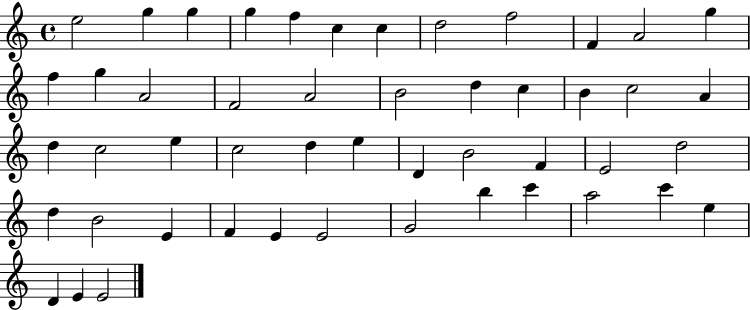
E5/h G5/q G5/q G5/q F5/q C5/q C5/q D5/h F5/h F4/q A4/h G5/q F5/q G5/q A4/h F4/h A4/h B4/h D5/q C5/q B4/q C5/h A4/q D5/q C5/h E5/q C5/h D5/q E5/q D4/q B4/h F4/q E4/h D5/h D5/q B4/h E4/q F4/q E4/q E4/h G4/h B5/q C6/q A5/h C6/q E5/q D4/q E4/q E4/h